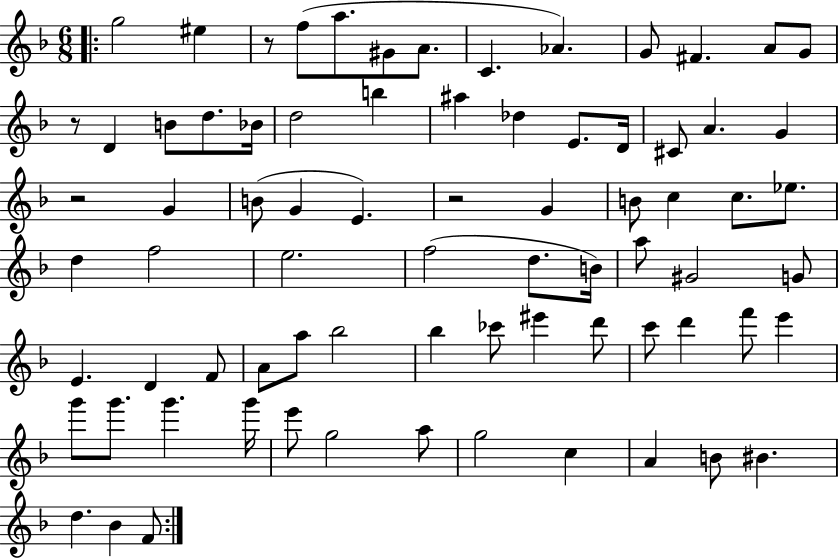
{
  \clef treble
  \numericTimeSignature
  \time 6/8
  \key f \major
  \repeat volta 2 { \bar ".|:" g''2 eis''4 | r8 f''8( a''8. gis'8 a'8. | c'4. aes'4.) | g'8 fis'4. a'8 g'8 | \break r8 d'4 b'8 d''8. bes'16 | d''2 b''4 | ais''4 des''4 e'8. d'16 | cis'8 a'4. g'4 | \break r2 g'4 | b'8( g'4 e'4.) | r2 g'4 | b'8 c''4 c''8. ees''8. | \break d''4 f''2 | e''2. | f''2( d''8. b'16) | a''8 gis'2 g'8 | \break e'4. d'4 f'8 | a'8 a''8 bes''2 | bes''4 ces'''8 eis'''4 d'''8 | c'''8 d'''4 f'''8 e'''4 | \break g'''8 g'''8. g'''4. g'''16 | e'''8 g''2 a''8 | g''2 c''4 | a'4 b'8 bis'4. | \break d''4. bes'4 f'8 | }
}